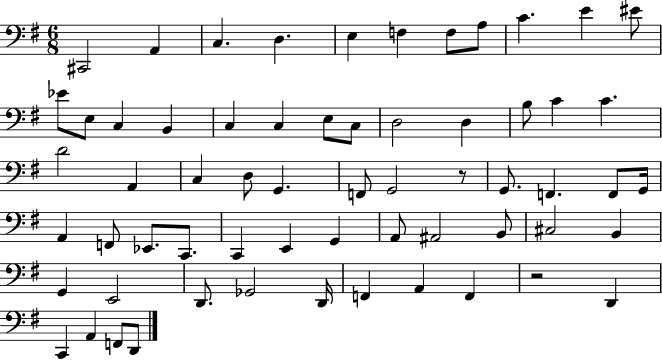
{
  \clef bass
  \numericTimeSignature
  \time 6/8
  \key g \major
  cis,2 a,4 | c4. d4. | e4 f4 f8 a8 | c'4. e'4 eis'8 | \break ees'8 e8 c4 b,4 | c4 c4 e8 c8 | d2 d4 | b8 c'4 c'4. | \break d'2 a,4 | c4 d8 g,4. | f,8 g,2 r8 | g,8. f,4. f,8 g,16 | \break a,4 f,8 ees,8. c,8. | c,4 e,4 g,4 | a,8 ais,2 b,8 | cis2 b,4 | \break g,4 e,2 | d,8. ges,2 d,16 | f,4 a,4 f,4 | r2 d,4 | \break c,4 a,4 f,8 d,8 | \bar "|."
}